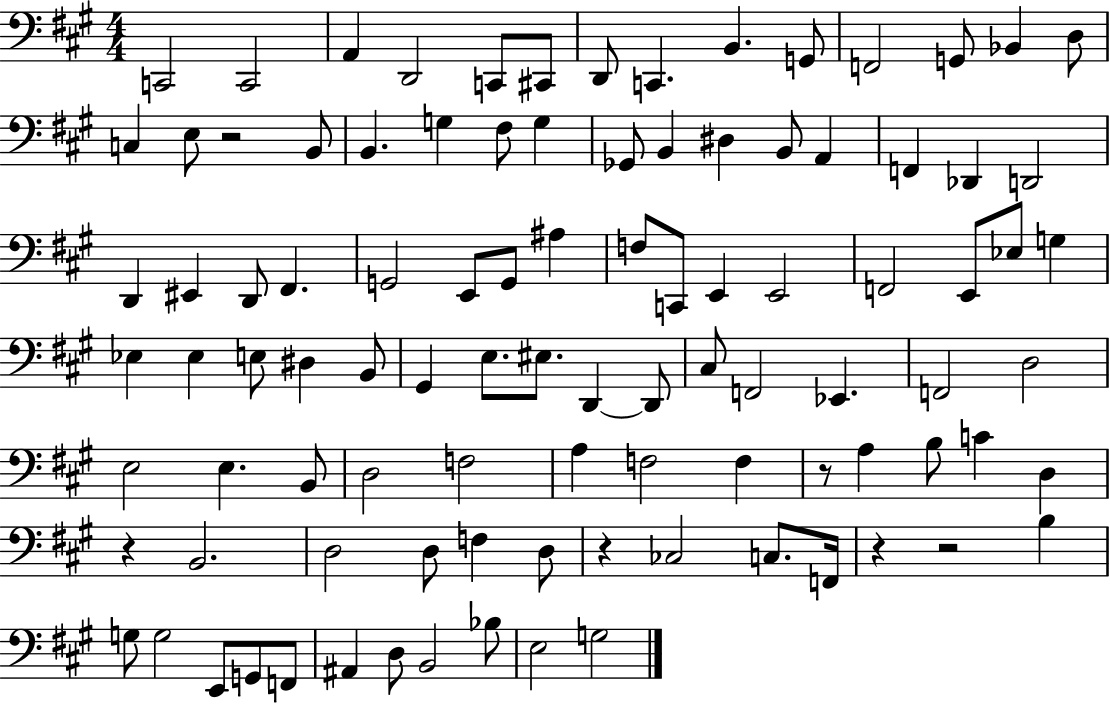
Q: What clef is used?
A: bass